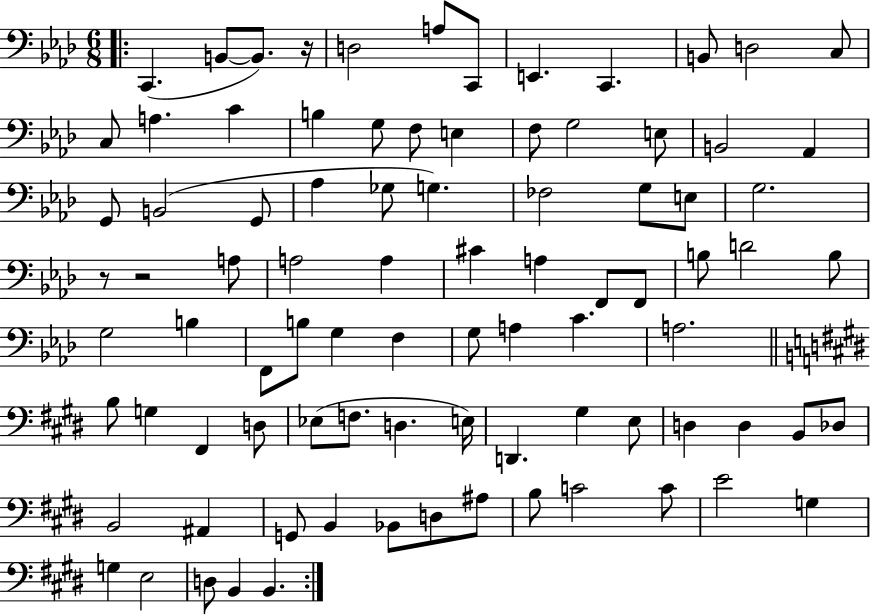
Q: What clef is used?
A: bass